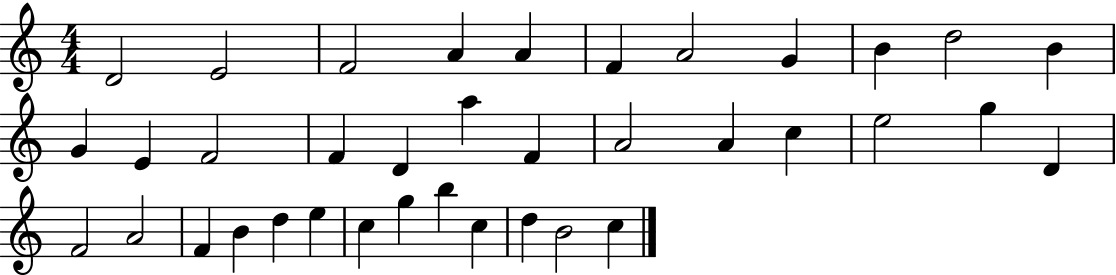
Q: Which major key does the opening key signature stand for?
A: C major